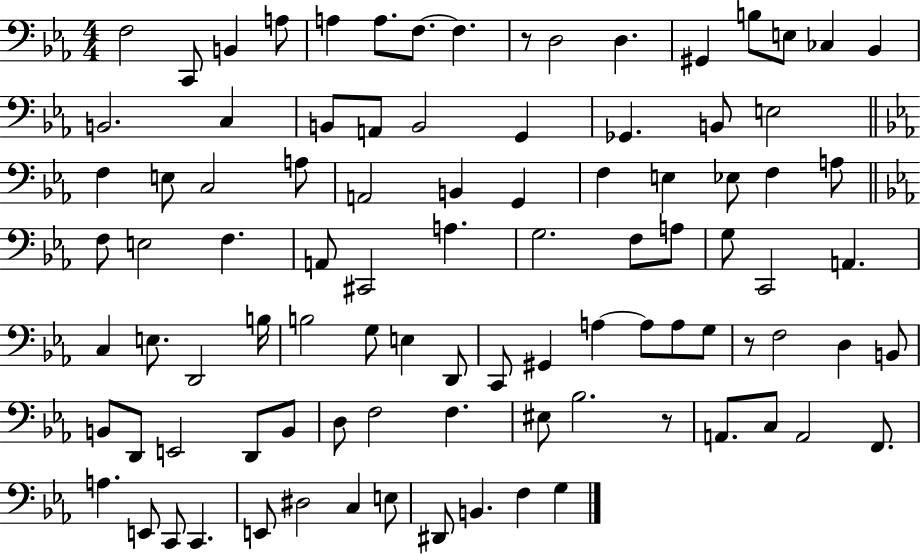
F3/h C2/e B2/q A3/e A3/q A3/e. F3/e. F3/q. R/e D3/h D3/q. G#2/q B3/e E3/e Cb3/q Bb2/q B2/h. C3/q B2/e A2/e B2/h G2/q Gb2/q. B2/e E3/h F3/q E3/e C3/h A3/e A2/h B2/q G2/q F3/q E3/q Eb3/e F3/q A3/e F3/e E3/h F3/q. A2/e C#2/h A3/q. G3/h. F3/e A3/e G3/e C2/h A2/q. C3/q E3/e. D2/h B3/s B3/h G3/e E3/q D2/e C2/e G#2/q A3/q A3/e A3/e G3/e R/e F3/h D3/q B2/e B2/e D2/e E2/h D2/e B2/e D3/e F3/h F3/q. E#3/e Bb3/h. R/e A2/e. C3/e A2/h F2/e. A3/q. E2/e C2/e C2/q. E2/e D#3/h C3/q E3/e D#2/e B2/q. F3/q G3/q